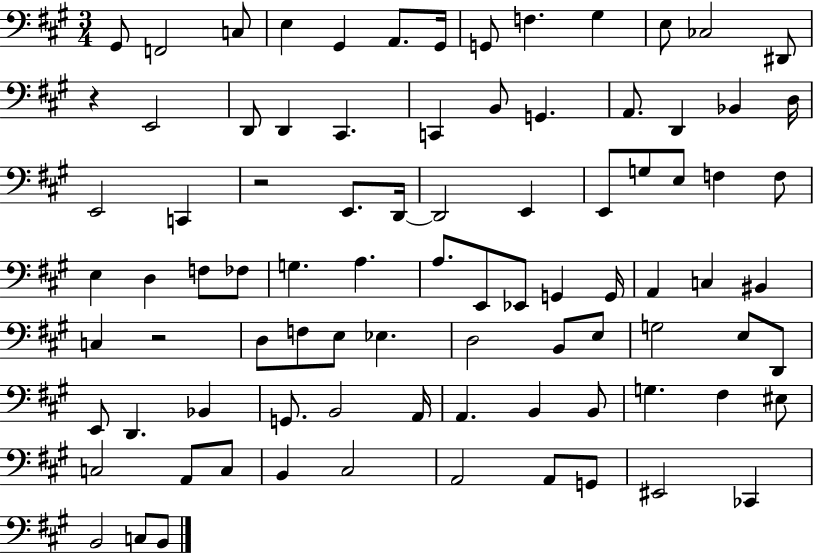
G#2/e F2/h C3/e E3/q G#2/q A2/e. G#2/s G2/e F3/q. G#3/q E3/e Cb3/h D#2/e R/q E2/h D2/e D2/q C#2/q. C2/q B2/e G2/q. A2/e. D2/q Bb2/q D3/s E2/h C2/q R/h E2/e. D2/s D2/h E2/q E2/e G3/e E3/e F3/q F3/e E3/q D3/q F3/e Fb3/e G3/q. A3/q. A3/e. E2/e Eb2/e G2/q G2/s A2/q C3/q B#2/q C3/q R/h D3/e F3/e E3/e Eb3/q. D3/h B2/e E3/e G3/h E3/e D2/e E2/e D2/q. Bb2/q G2/e. B2/h A2/s A2/q. B2/q B2/e G3/q. F#3/q E#3/e C3/h A2/e C3/e B2/q C#3/h A2/h A2/e G2/e E#2/h Cb2/q B2/h C3/e B2/e